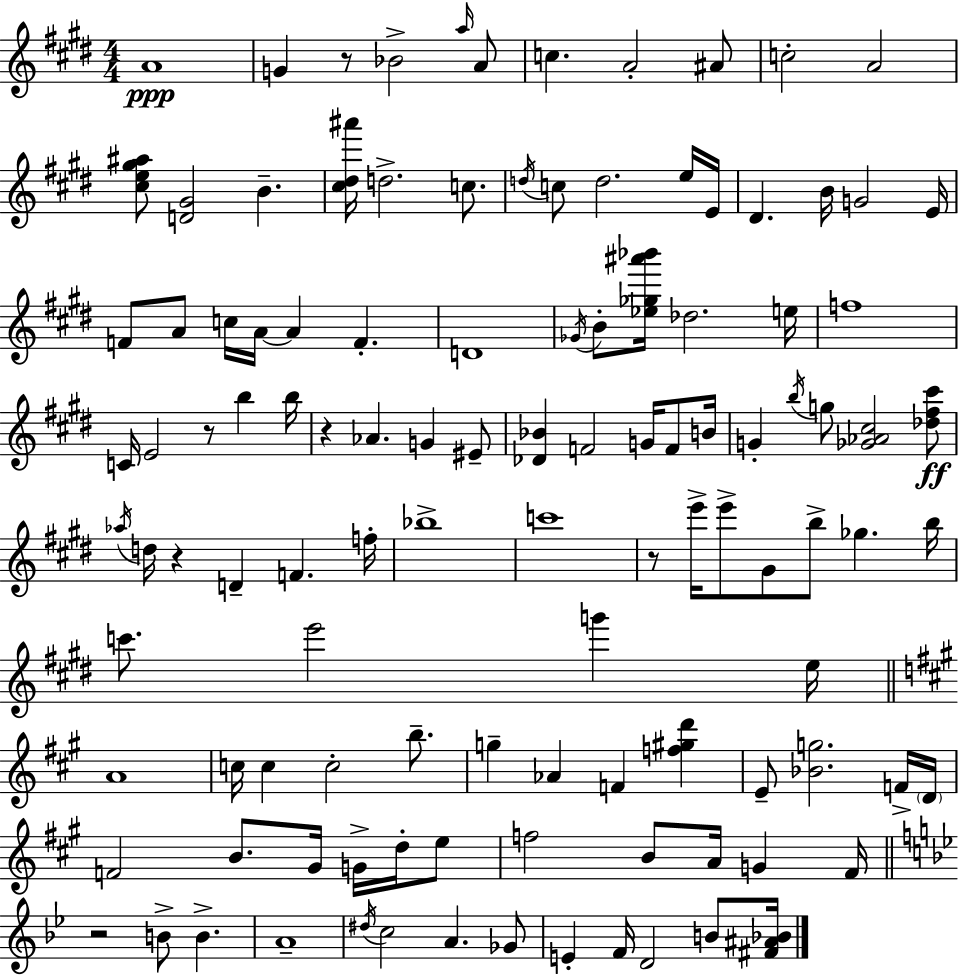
X:1
T:
M:4/4
L:1/8
K:E
!ppp!A8 | =G2 z !accent!_B4 {a/2} A | =c3 .A4 ^A | .=c4 A4 |
[ceg^a] [=DG]4 !tenuto!B3 | [cd^a']/2 !accent!=d6 =c3/2 | {/=d/2} =c =d6 e/2 E/2 | D3 B/2 =G4 E/2 |
=F A =c/2 A/2- A2 .=F3 | =D8 | {/_G/2} .B [_e_g^a'_b']/2 _d6 =e/2 | =f8 |
=C/2 E4 z b2 b/2 | z2 _A3 =G2 !tenuto!^E | [_D_B]2 =F4 =G/2 =F =B/2 | .=G2 {/b/2} =g [_G_Ac]4 !ff![_dfc'] |
{/_a/2} =d/2 z2 !tenuto!=D2 =F3 .=f/2 | !accent!_b8 | =c'8 | z !accent!e'/2 !accent!e' G !accent!b _g3 b/2 |
=c'3/2 e'4 =g'2 e/2 ||
K:A
A8 | =c/2 =c2 .=c4 !tenuto!b3/2 | !tenuto!=g2 _A2 =F2 [=f^gd']2 | !tenuto!E [_B=g]6 !accent!=F/2 D/2 |
=F4 B3/2 G/2 !accent!=G/2 .d/2 e | =f4 B A/2 =G2 ^F/2 ||
K:Bb
z4 !accent!=B !accent!=B3 | !tenuto!A8 | {/^d/2} c4 A3 _G | .=E2 F/2 D4 =B [^F^A_B]/2 |]